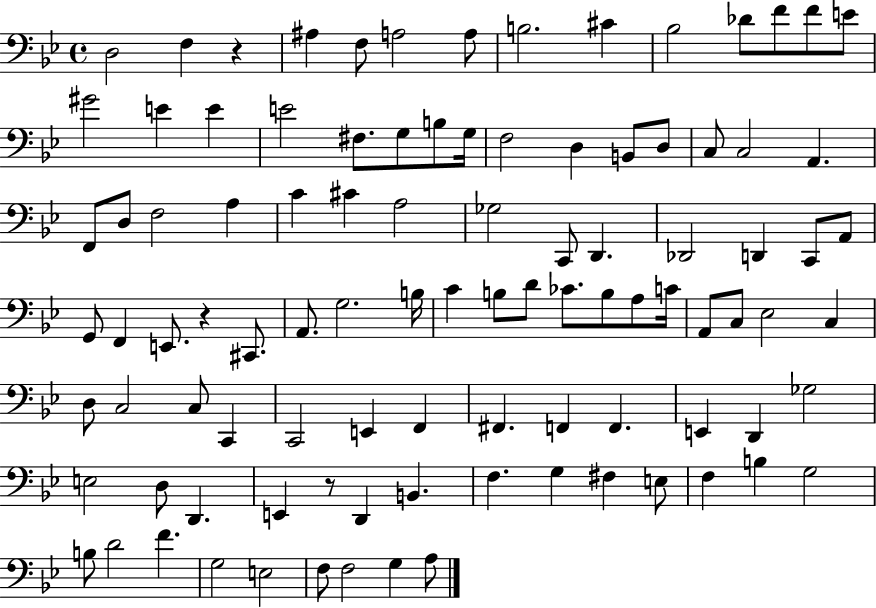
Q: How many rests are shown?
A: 3